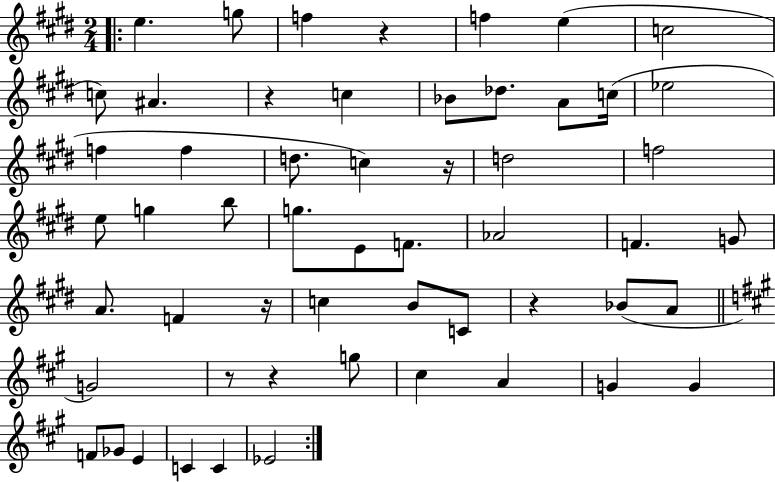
E5/q. G5/e F5/q R/q F5/q E5/q C5/h C5/e A#4/q. R/q C5/q Bb4/e Db5/e. A4/e C5/s Eb5/h F5/q F5/q D5/e. C5/q R/s D5/h F5/h E5/e G5/q B5/e G5/e. E4/e F4/e. Ab4/h F4/q. G4/e A4/e. F4/q R/s C5/q B4/e C4/e R/q Bb4/e A4/e G4/h R/e R/q G5/e C#5/q A4/q G4/q G4/q F4/e Gb4/e E4/q C4/q C4/q Eb4/h